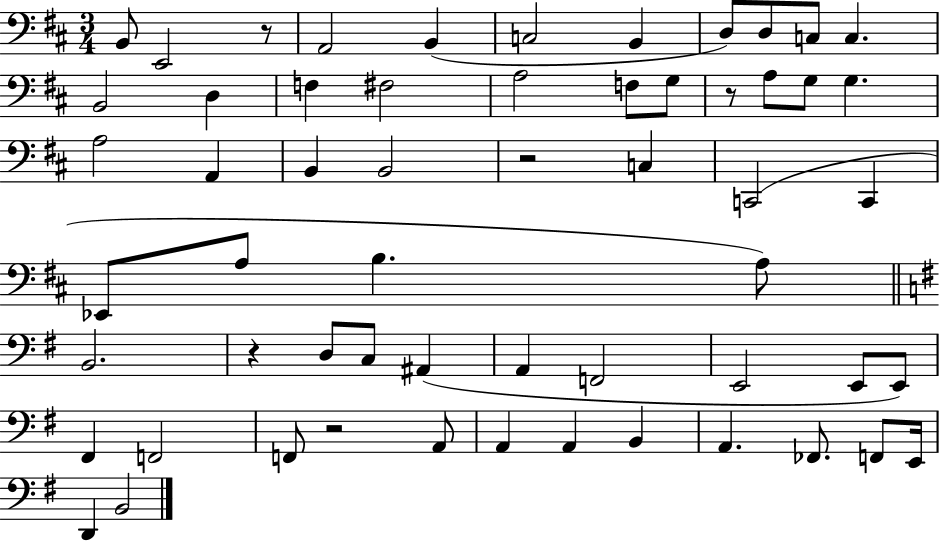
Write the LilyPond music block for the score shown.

{
  \clef bass
  \numericTimeSignature
  \time 3/4
  \key d \major
  b,8 e,2 r8 | a,2 b,4( | c2 b,4 | d8) d8 c8 c4. | \break b,2 d4 | f4 fis2 | a2 f8 g8 | r8 a8 g8 g4. | \break a2 a,4 | b,4 b,2 | r2 c4 | c,2( c,4 | \break ees,8 a8 b4. a8) | \bar "||" \break \key e \minor b,2. | r4 d8 c8 ais,4( | a,4 f,2 | e,2 e,8 e,8) | \break fis,4 f,2 | f,8 r2 a,8 | a,4 a,4 b,4 | a,4. fes,8. f,8 e,16 | \break d,4 b,2 | \bar "|."
}